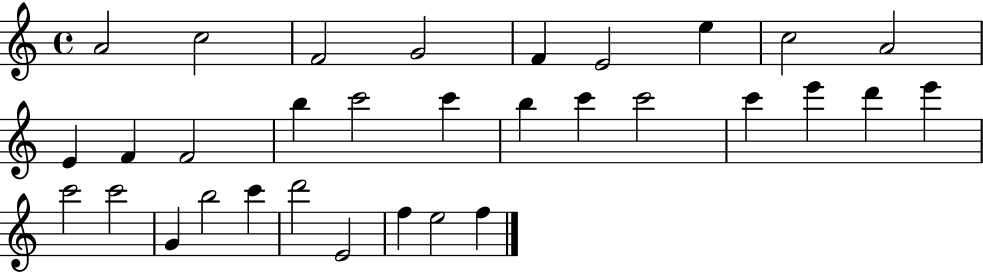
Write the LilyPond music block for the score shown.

{
  \clef treble
  \time 4/4
  \defaultTimeSignature
  \key c \major
  a'2 c''2 | f'2 g'2 | f'4 e'2 e''4 | c''2 a'2 | \break e'4 f'4 f'2 | b''4 c'''2 c'''4 | b''4 c'''4 c'''2 | c'''4 e'''4 d'''4 e'''4 | \break c'''2 c'''2 | g'4 b''2 c'''4 | d'''2 e'2 | f''4 e''2 f''4 | \break \bar "|."
}